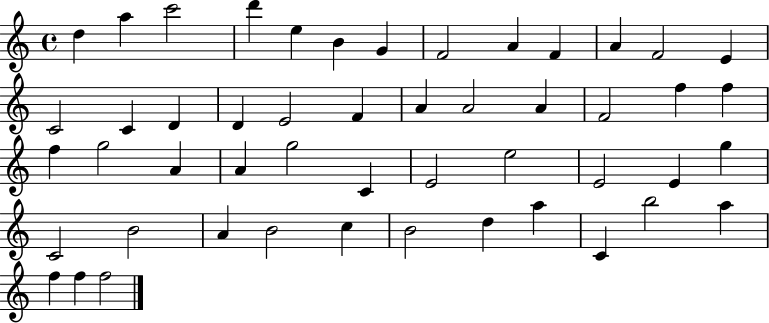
D5/q A5/q C6/h D6/q E5/q B4/q G4/q F4/h A4/q F4/q A4/q F4/h E4/q C4/h C4/q D4/q D4/q E4/h F4/q A4/q A4/h A4/q F4/h F5/q F5/q F5/q G5/h A4/q A4/q G5/h C4/q E4/h E5/h E4/h E4/q G5/q C4/h B4/h A4/q B4/h C5/q B4/h D5/q A5/q C4/q B5/h A5/q F5/q F5/q F5/h